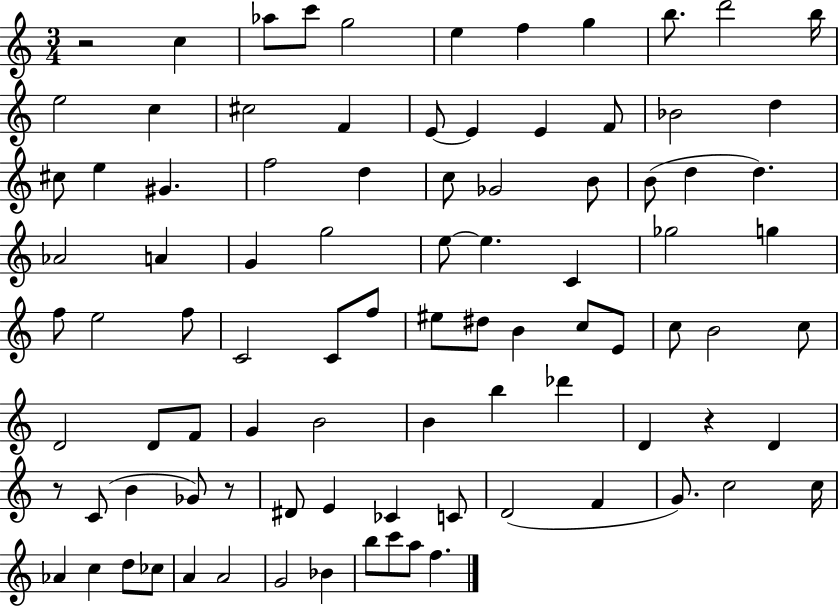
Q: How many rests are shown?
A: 4